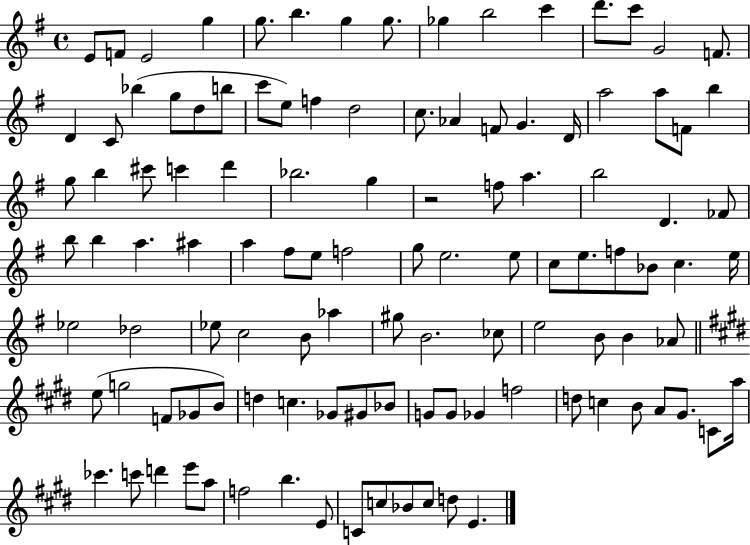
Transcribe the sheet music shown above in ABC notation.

X:1
T:
M:C
L:1/8
K:G
E =F E4 g2 | g3/2 b3 g2 g3/2 | _g2 b4 c'2 | d'3/2 c' G4 =F3/2 |
D2 C (_b2 g d =b | c' e) =f2 d4 | c3/2 _A2 =F G3 D/2 | a4 a =F b2 |
g b2 ^c' =c'2 d'2 | _b6 g2 | z4 =f a3 | b4 D3 _F |
b b2 a3 ^a2 | a2 f e =f4 | g e6 e | c e3/2 =f _B c3 e/2 |
_e4 _d4 | _e c4 B _a2 | ^g B6 _c | e4 B B2 _A ||
K:E
(e =g4 =F _G B) | =d2 =c3 _G ^G _B | =G =G _G2 =f4 | =d =c2 B A G3/2 =C a/2 |
_c'3 =c' =d'2 e' a | =f4 b3 E | =C =c _B =c =d E3 |]